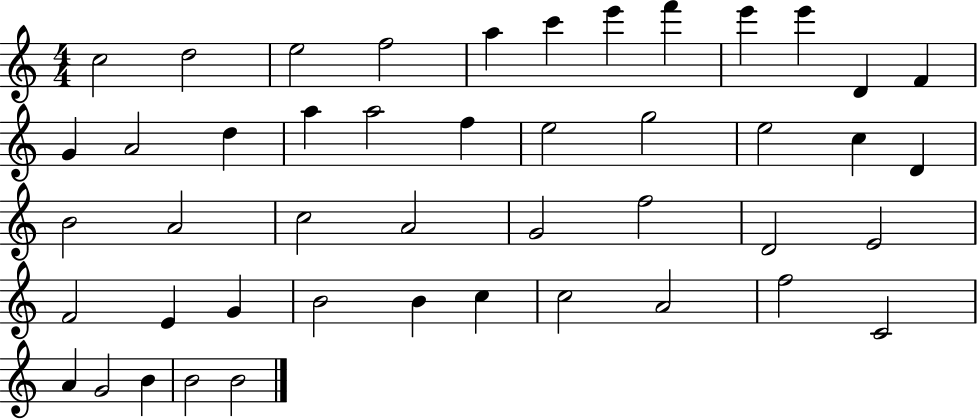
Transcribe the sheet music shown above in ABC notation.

X:1
T:
M:4/4
L:1/8
K:C
c4 d4 | e4 f4 | a2 c'2 e'2 f'2 | e'2 e'2 D2 F2 |
G2 A4 d2 | a2 a4 f2 | e4 g4 | e4 c2 D2 |
B4 A4 | c4 A4 | G4 f4 | D4 E4 |
F4 E2 G2 | B4 B2 c2 | c4 A4 | f4 C4 |
A2 G4 B2 | B4 B4 |]